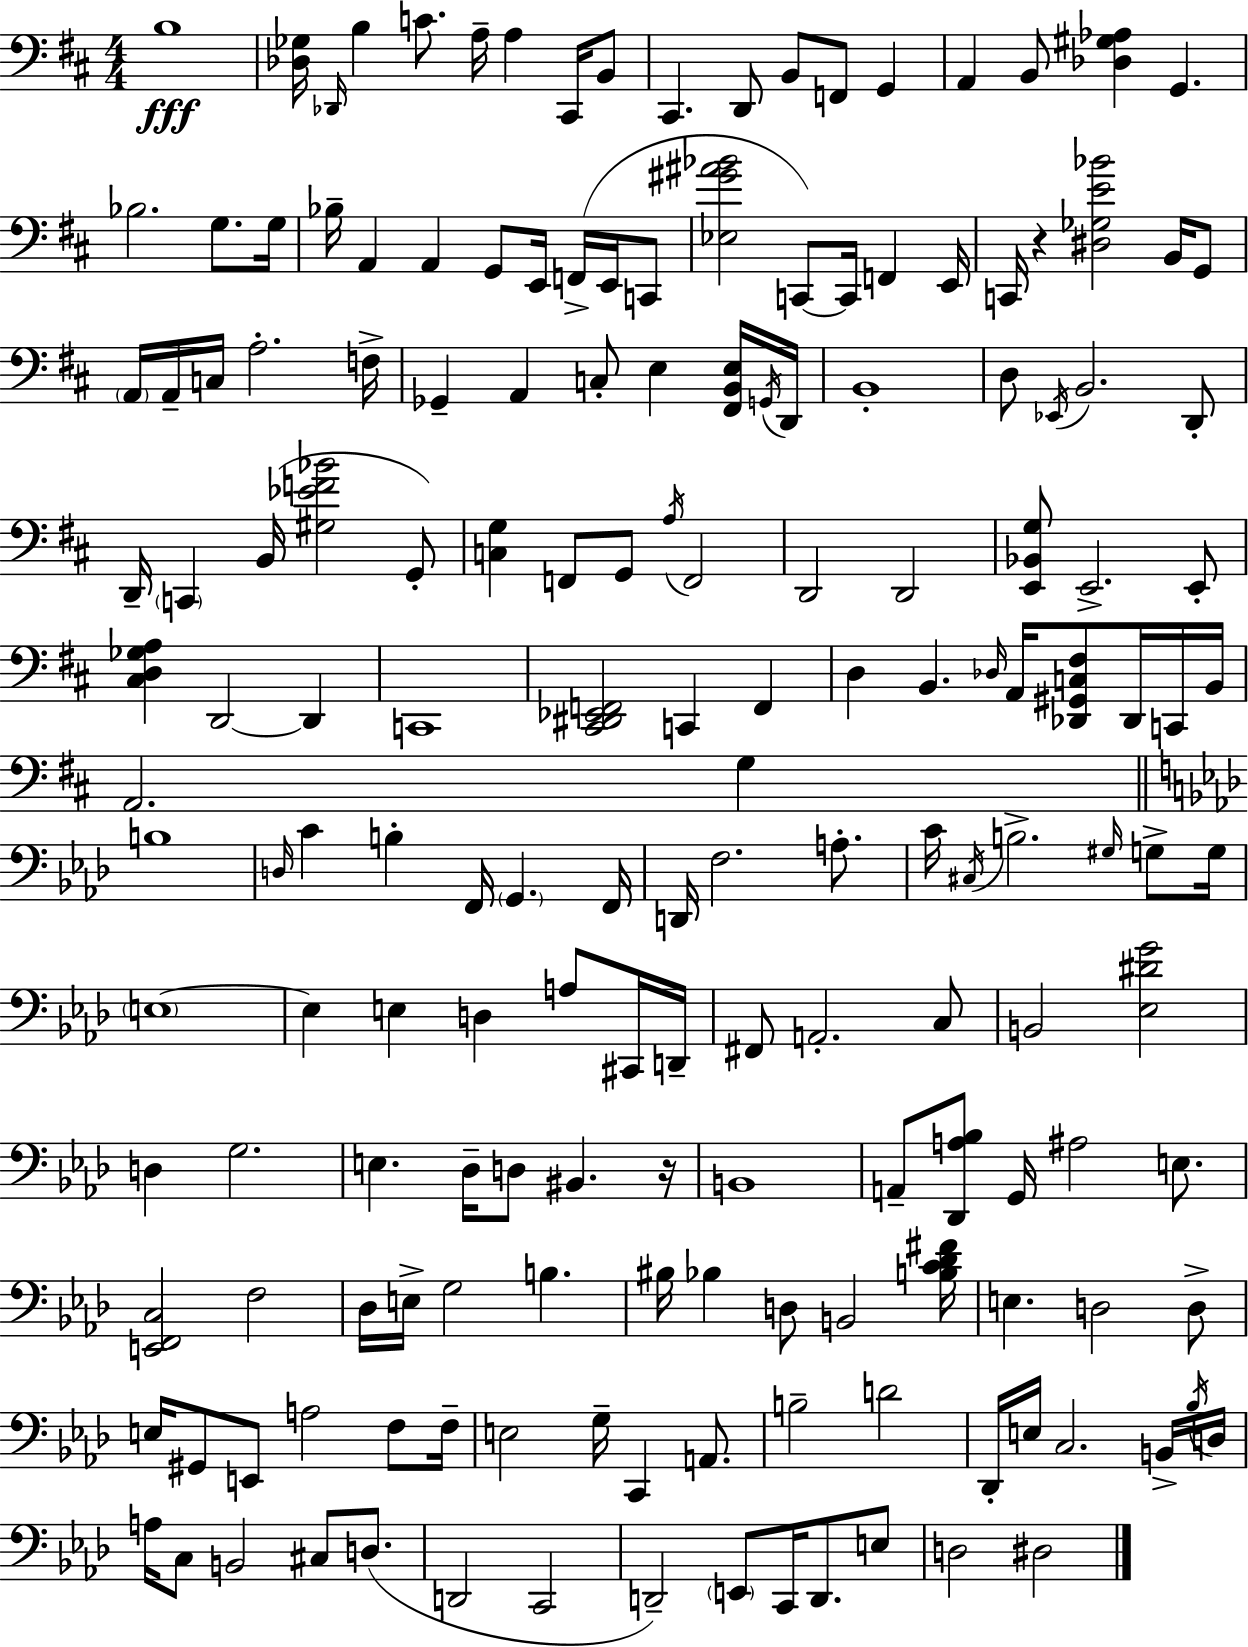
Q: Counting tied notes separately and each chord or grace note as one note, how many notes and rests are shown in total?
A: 175